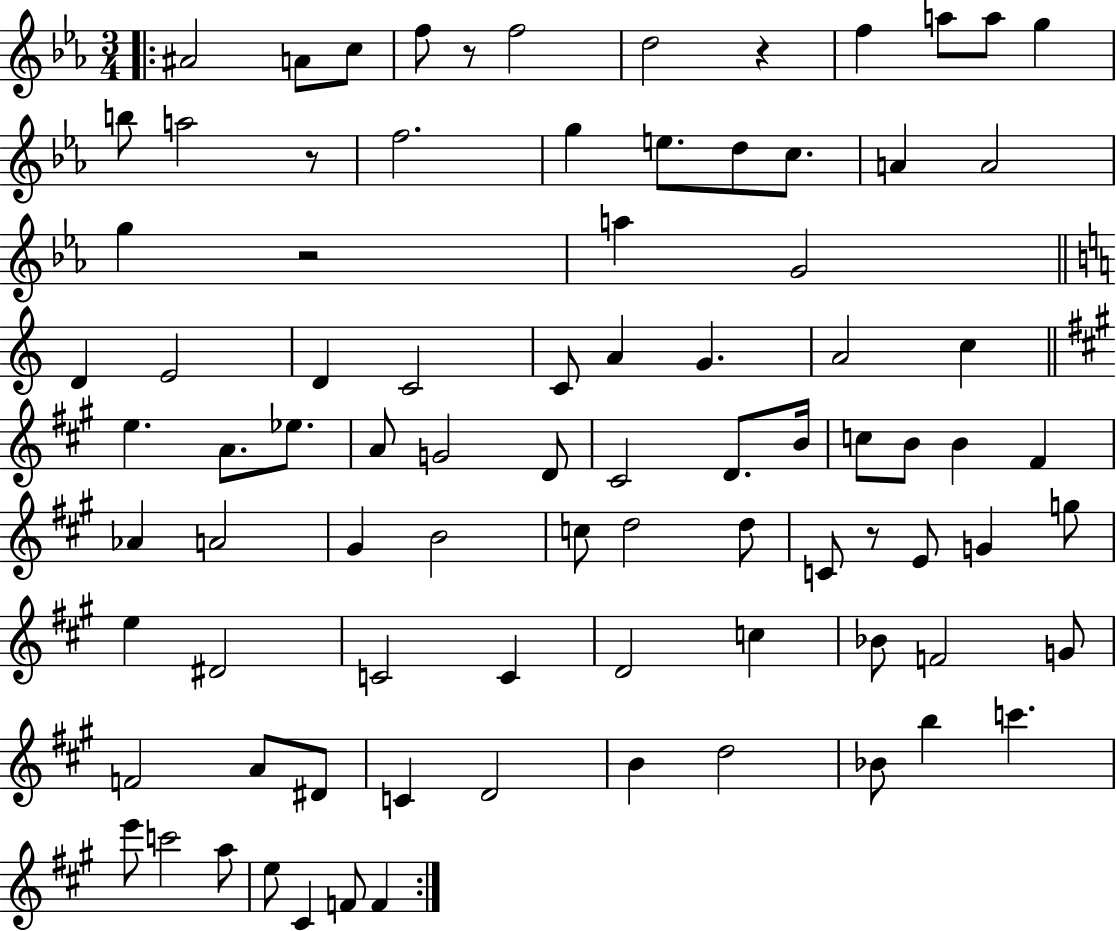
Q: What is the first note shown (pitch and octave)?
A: A#4